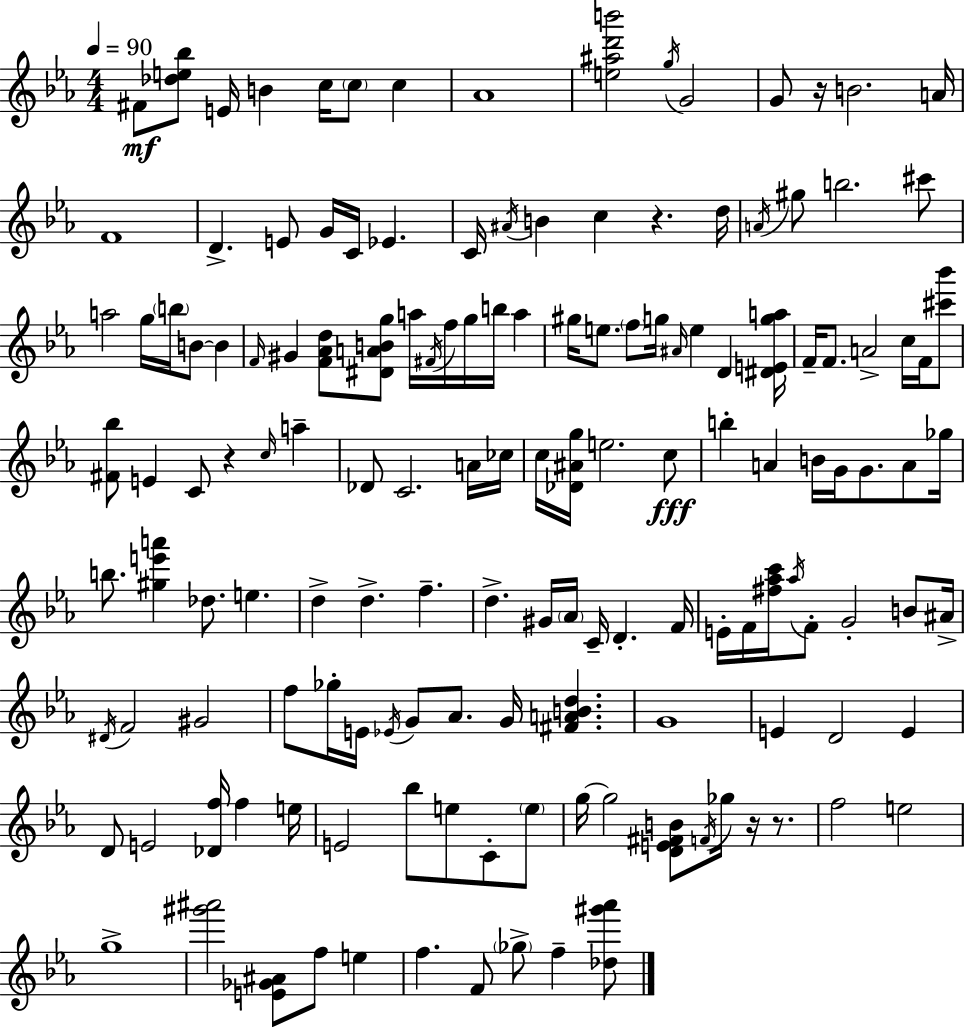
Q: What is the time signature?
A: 4/4